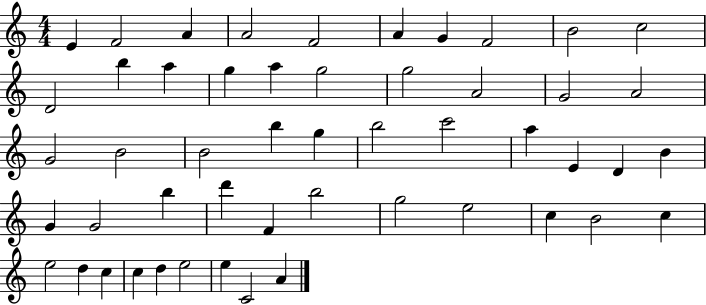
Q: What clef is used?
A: treble